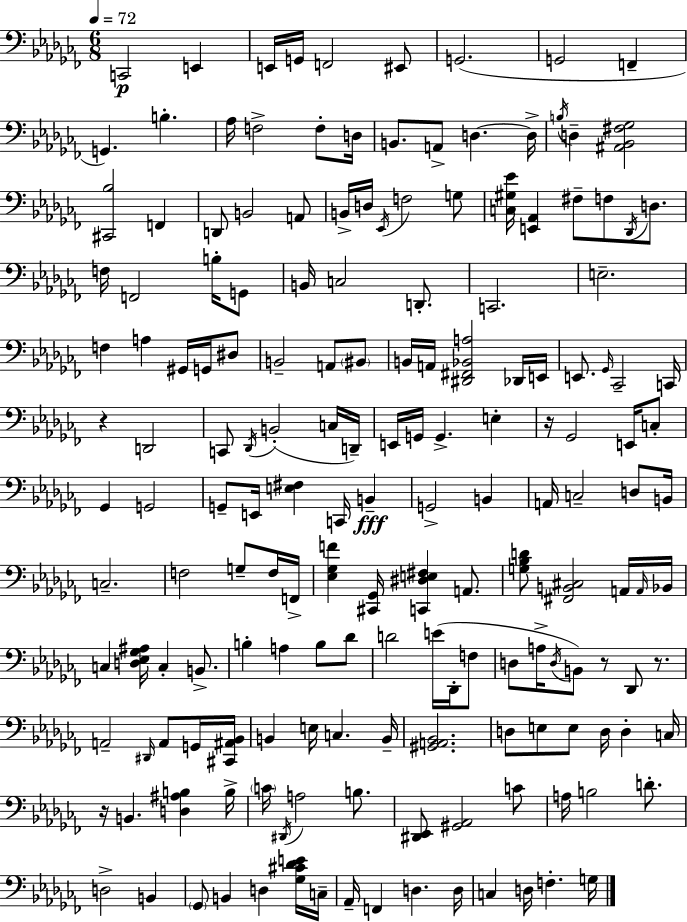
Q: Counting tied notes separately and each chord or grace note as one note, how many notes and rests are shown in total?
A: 170